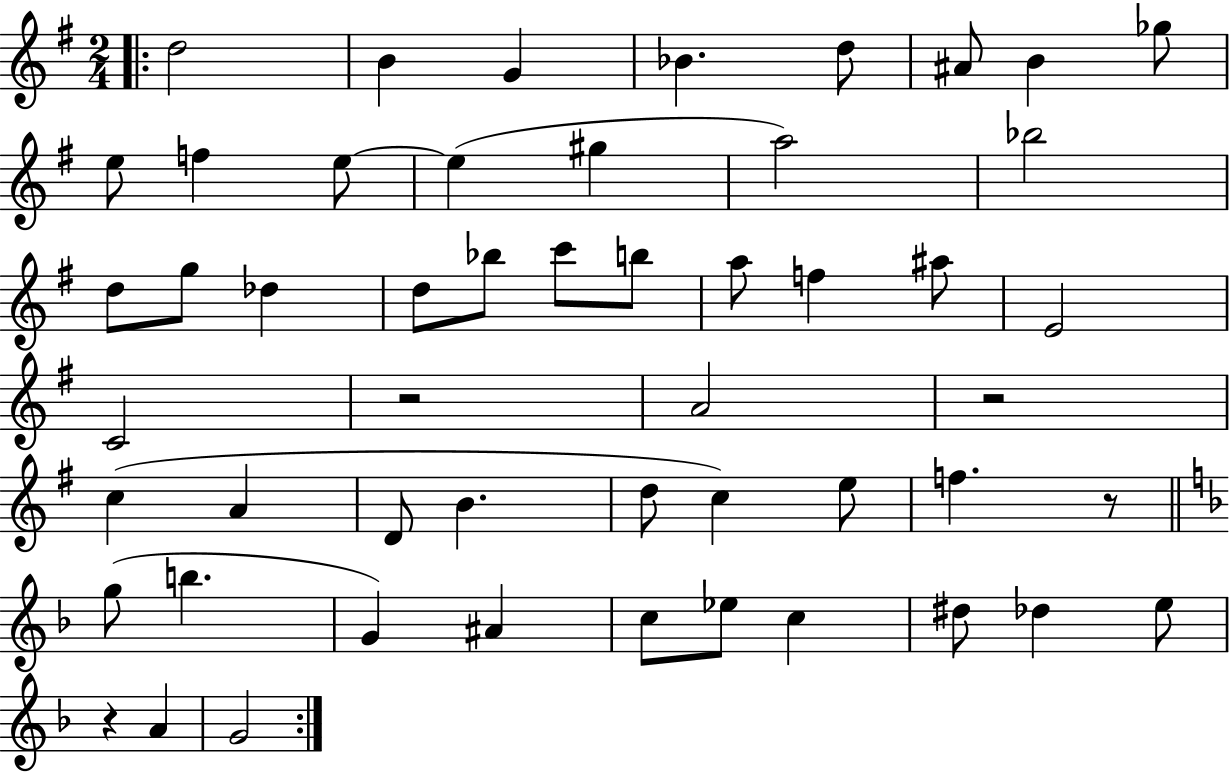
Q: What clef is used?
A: treble